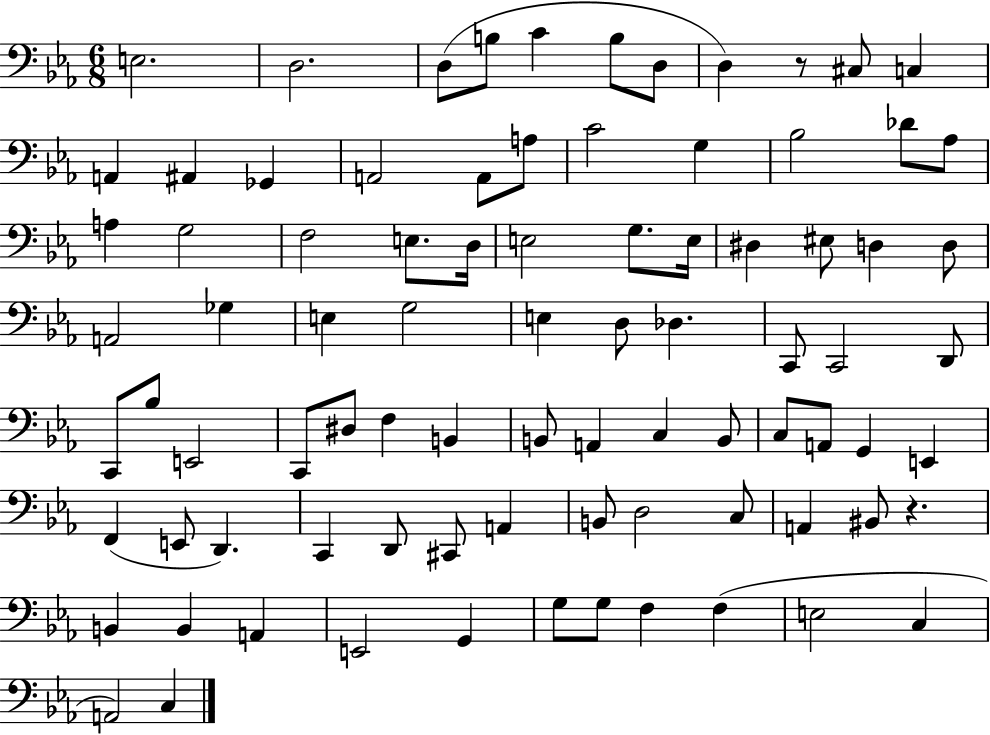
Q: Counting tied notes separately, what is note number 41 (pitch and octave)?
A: C2